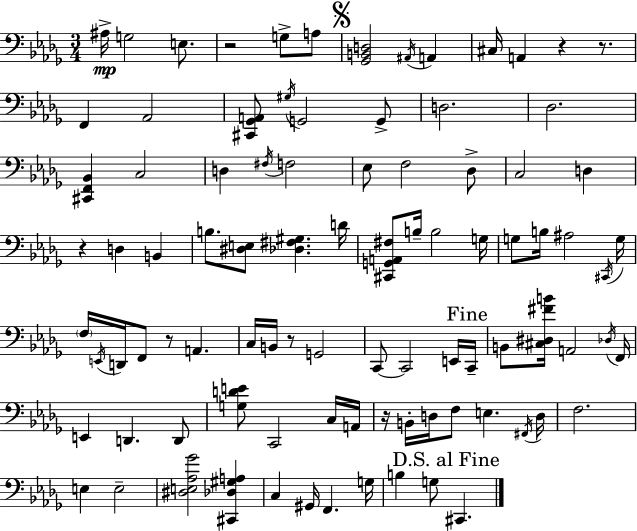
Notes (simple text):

A#3/s G3/h E3/e. R/h G3/e A3/e [Gb2,B2,D3]/h {A#2/s} A2/q C#3/s A2/q R/q R/e. F2/q Ab2/h [C#2,Gb2,A2]/e {G#3/s} G2/h G2/e D3/h. Db3/h. [C#2,F2,Bb2]/q C3/h D3/q {F#3/s} F3/h Eb3/e F3/h Db3/e C3/h D3/q R/q D3/q B2/q B3/e. [D#3,E3]/e [Db3,F#3,G#3]/q. D4/s [C#2,G2,A2,F#3]/e B3/s B3/h G3/s G3/e B3/s A#3/h {C#2/s} G3/s F3/s {E2/s} D2/s F2/e R/e A2/q. C3/s B2/s R/e G2/h C2/e C2/h E2/s C2/s B2/e [C#3,D#3,F#4,B4]/s A2/h {Db3/s} F2/s E2/q D2/q. D2/e [G3,D4,E4]/e C2/h C3/s A2/s R/s B2/s D3/s F3/e E3/q. {F#2/s} D3/s F3/h. E3/q E3/h [D#3,E3,Ab3,Gb4]/h [C#2,Db3,G#3,A3]/q C3/q G#2/s F2/q. G3/s B3/q G3/e C#2/q.